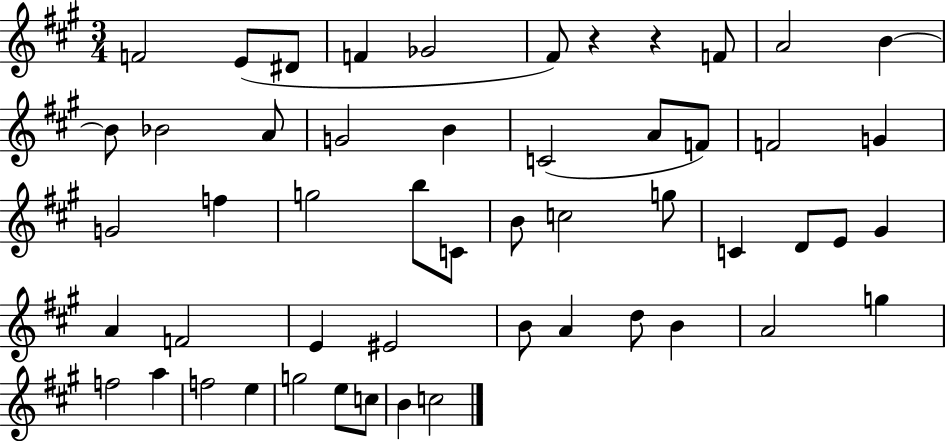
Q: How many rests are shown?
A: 2